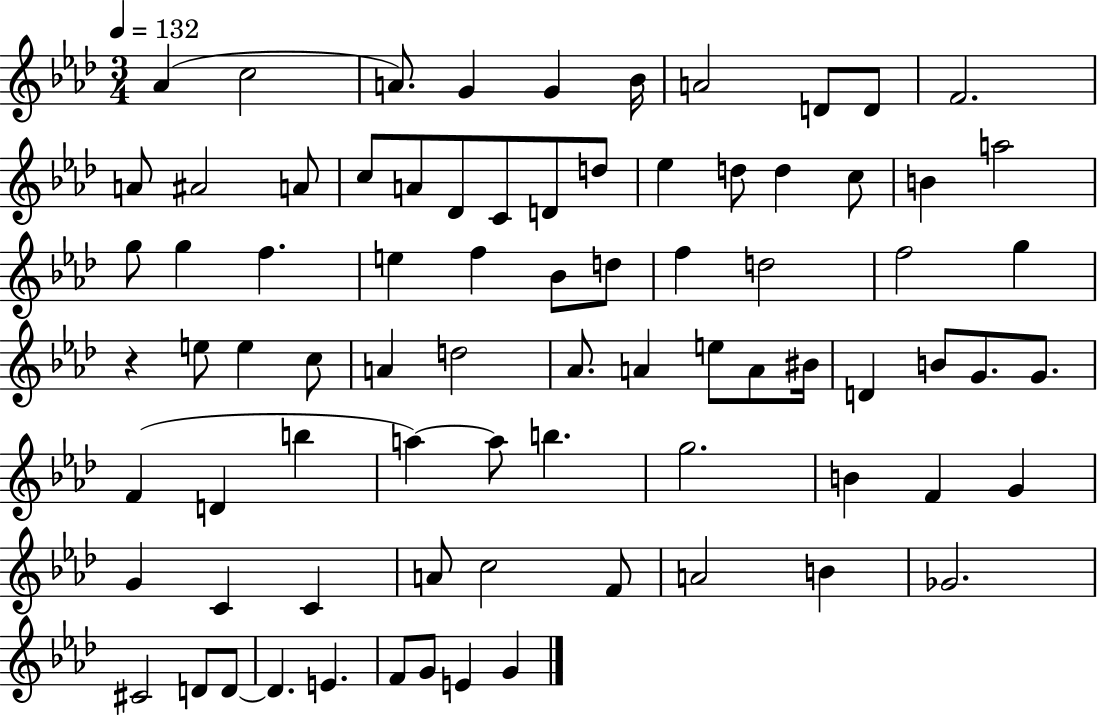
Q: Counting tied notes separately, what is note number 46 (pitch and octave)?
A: B#4